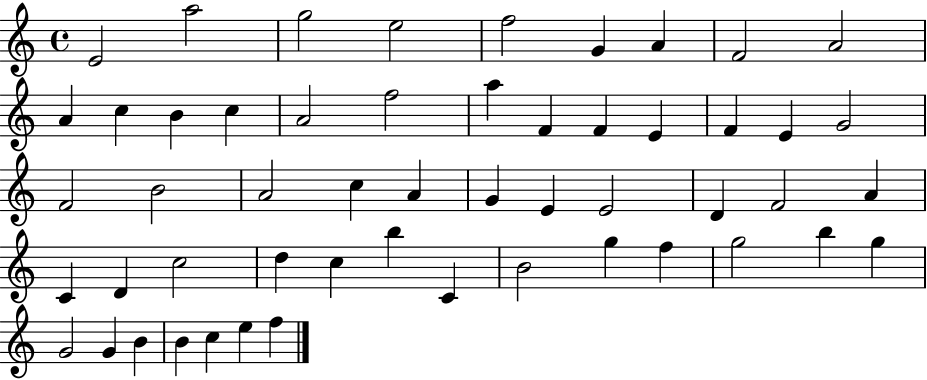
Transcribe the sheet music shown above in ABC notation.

X:1
T:
M:C
L:1/8
K:C
E4 a4 | g4 e4 | f4 G2 A2 | F4 A4 |
A2 c2 B2 c2 | A4 f4 | a2 F2 F2 E2 | F2 E2 G4 |
F4 B4 | A4 c2 A2 | G2 E2 E4 | D2 F4 A2 |
C2 D2 c4 | d2 c2 b2 C2 | B4 g2 f2 | g4 b2 g2 |
G4 G2 B2 | B2 c2 e2 f2 |]